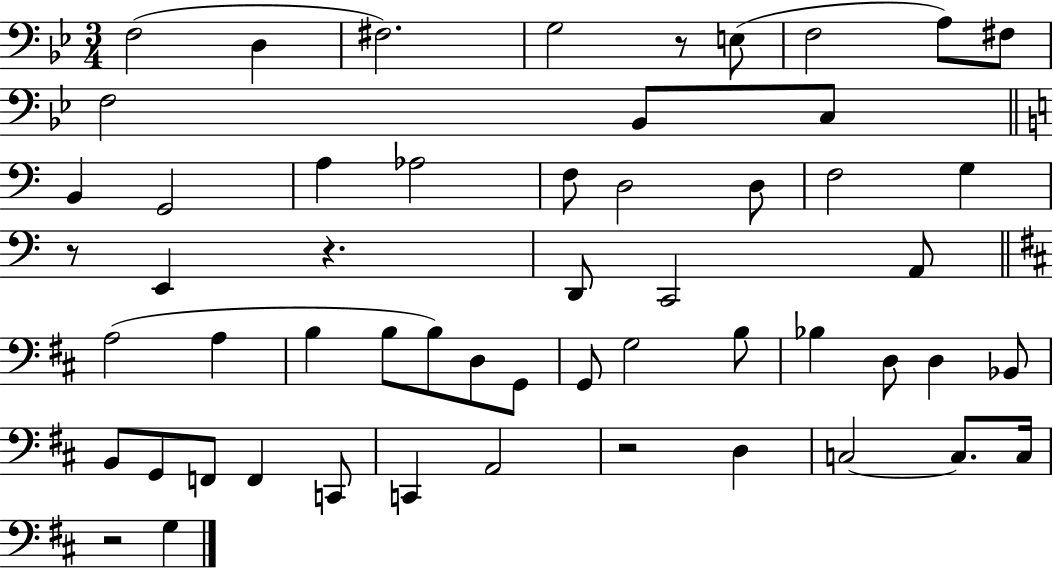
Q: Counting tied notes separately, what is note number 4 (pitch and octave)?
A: G3